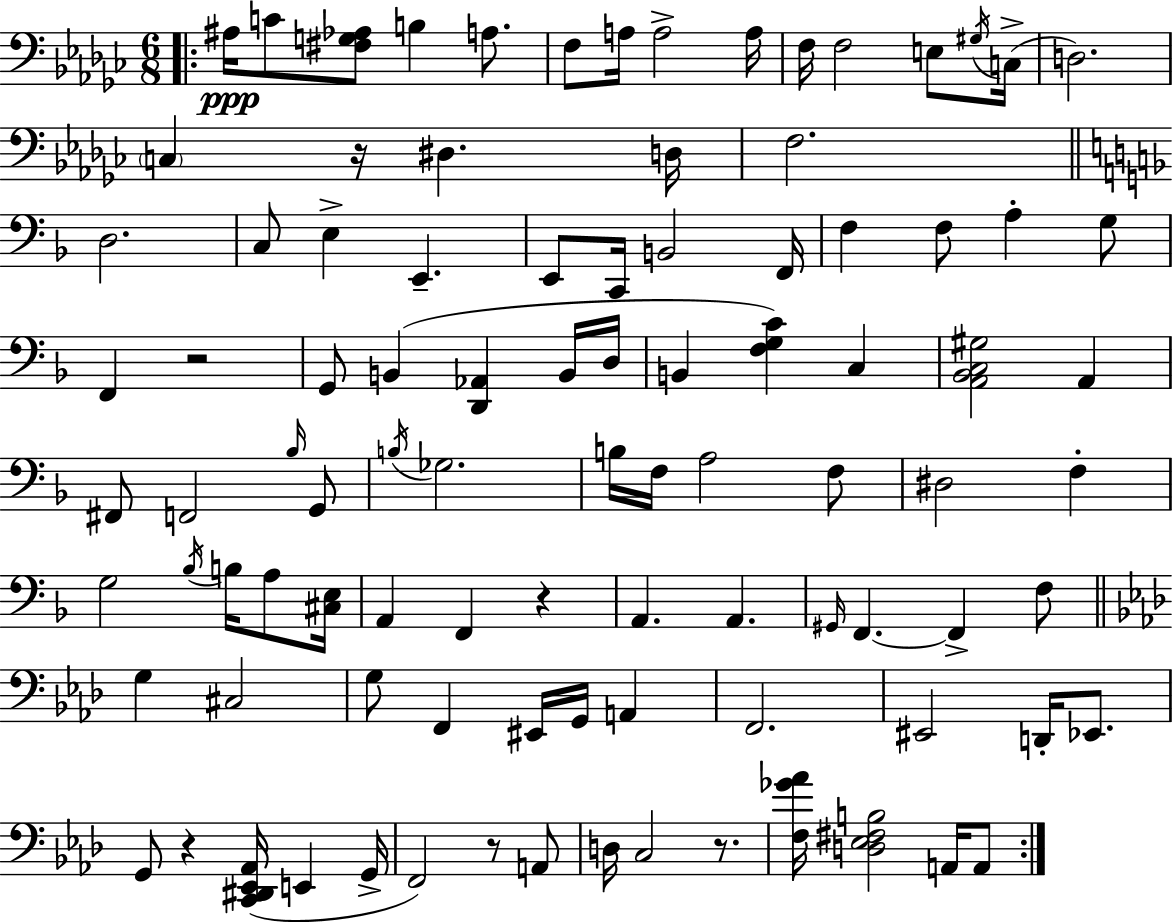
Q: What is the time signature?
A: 6/8